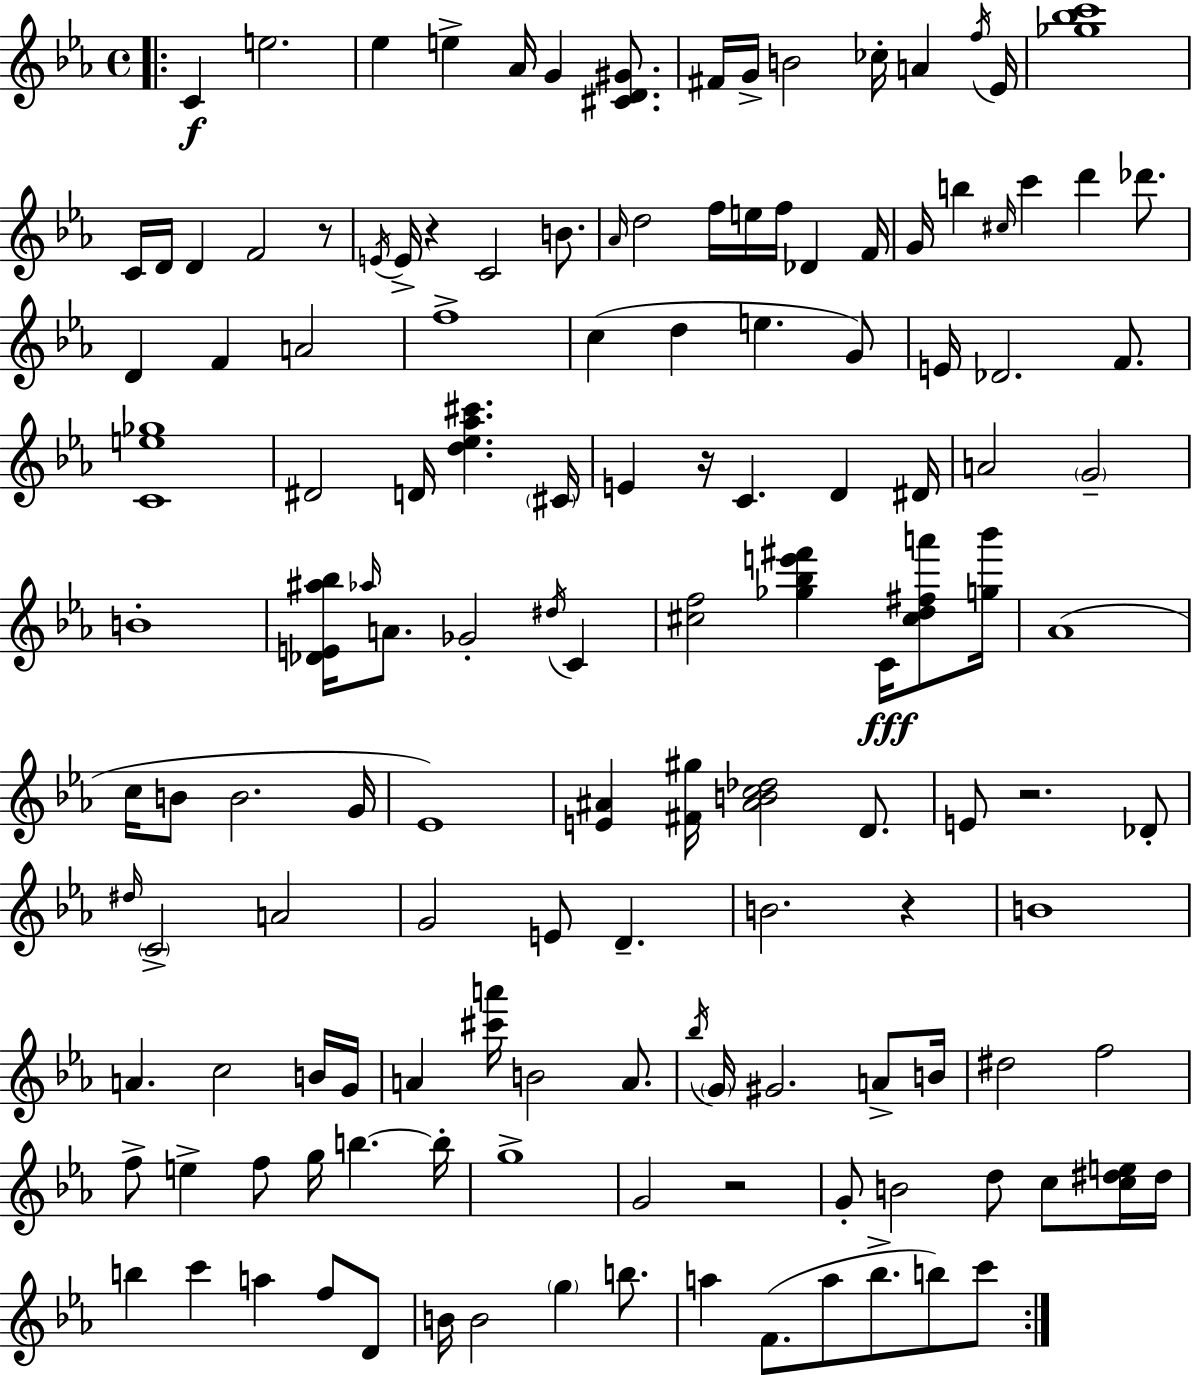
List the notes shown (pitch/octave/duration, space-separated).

C4/q E5/h. Eb5/q E5/q Ab4/s G4/q [C#4,D4,G#4]/e. F#4/s G4/s B4/h Cb5/s A4/q {F5/s} Eb4/s [Gb5,Bb5,C6]/w C4/s D4/s D4/q F4/h R/e {E4/s} E4/s R/q C4/h B4/e. {Ab4/s} D5/h F5/s E5/s F5/s Db4/q F4/s G4/s B5/q {C#5/s} C6/q D6/q Db6/e. D4/q F4/q A4/h F5/w C5/q D5/q E5/q. G4/e E4/s Db4/h. F4/e. [C4,E5,Gb5]/w D#4/h D4/s [D5,Eb5,Ab5,C#6]/q. C#4/s E4/q R/s C4/q. D4/q D#4/s A4/h G4/h B4/w [Db4,E4,A#5,Bb5]/s {Ab5/s} A4/e. Gb4/h {D#5/s} C4/q [C#5,F5]/h [Gb5,Bb5,E6,F#6]/q C4/s [C#5,D5,F#5,A6]/e [G5,Bb6]/s Ab4/w C5/s B4/e B4/h. G4/s Eb4/w [E4,A#4]/q [F#4,G#5]/s [A#4,B4,C5,Db5]/h D4/e. E4/e R/h. Db4/e {D#5/s} C4/h A4/h G4/h E4/e D4/q. B4/h. R/q B4/w A4/q. C5/h B4/s G4/s A4/q [C#6,A6]/s B4/h A4/e. {Bb5/s} G4/s G#4/h. A4/e B4/s D#5/h F5/h F5/e E5/q F5/e G5/s B5/q. B5/s G5/w G4/h R/h G4/e B4/h D5/e C5/e [C5,D#5,E5]/s D#5/s B5/q C6/q A5/q F5/e D4/e B4/s B4/h G5/q B5/e. A5/q F4/e. A5/e Bb5/e. B5/e C6/e